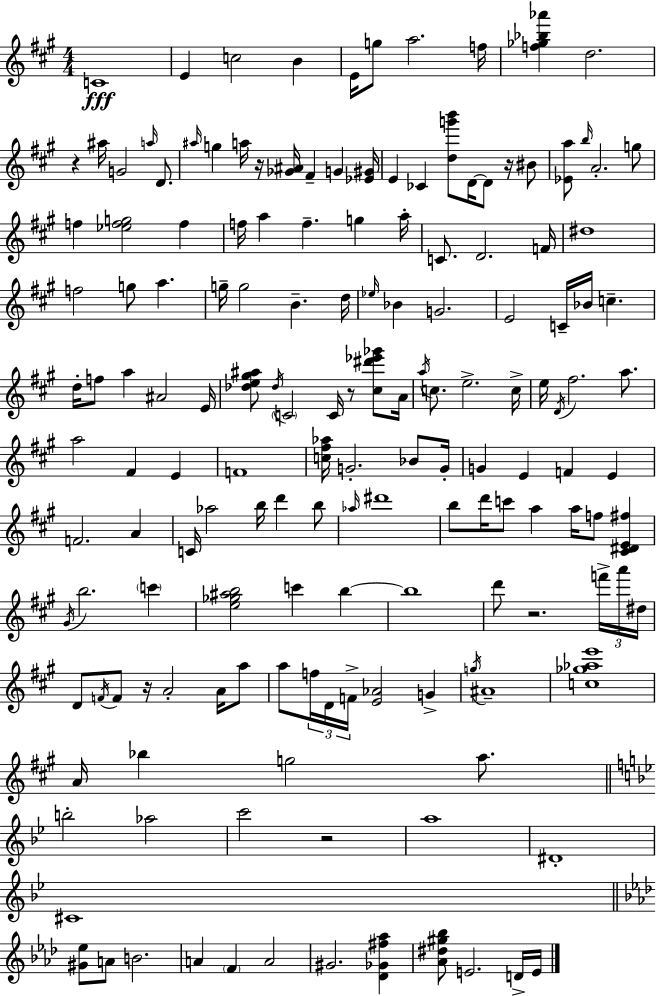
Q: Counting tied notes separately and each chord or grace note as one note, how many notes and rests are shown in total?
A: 159